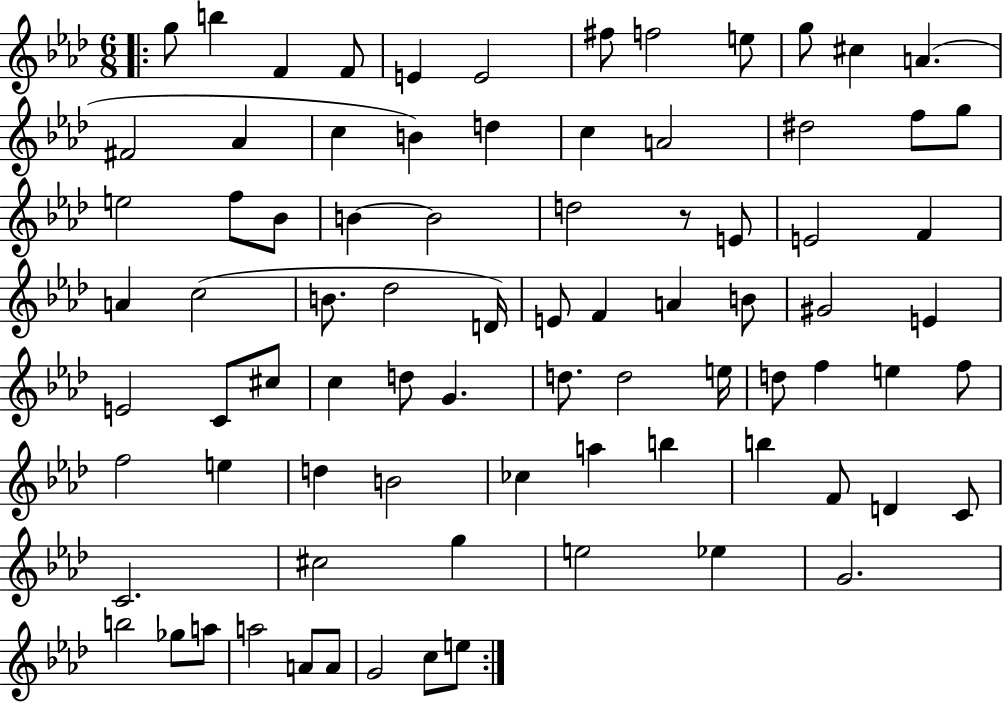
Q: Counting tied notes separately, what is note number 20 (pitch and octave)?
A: D#5